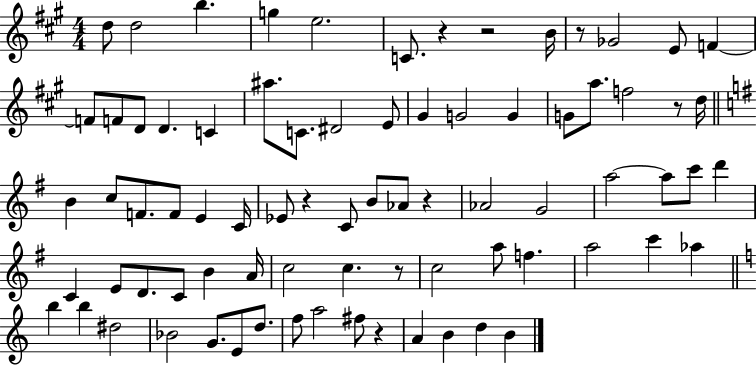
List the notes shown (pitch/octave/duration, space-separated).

D5/e D5/h B5/q. G5/q E5/h. C4/e. R/q R/h B4/s R/e Gb4/h E4/e F4/q F4/e F4/e D4/e D4/q. C4/q A#5/e. C4/e. D#4/h E4/e G#4/q G4/h G4/q G4/e A5/e. F5/h R/e D5/s B4/q C5/e F4/e. F4/e E4/q C4/s Eb4/e R/q C4/e B4/e Ab4/e R/q Ab4/h G4/h A5/h A5/e C6/e D6/q C4/q E4/e D4/e. C4/e B4/q A4/s C5/h C5/q. R/e C5/h A5/e F5/q. A5/h C6/q Ab5/q B5/q B5/q D#5/h Bb4/h G4/e. E4/e D5/e. F5/e A5/h F#5/e R/q A4/q B4/q D5/q B4/q